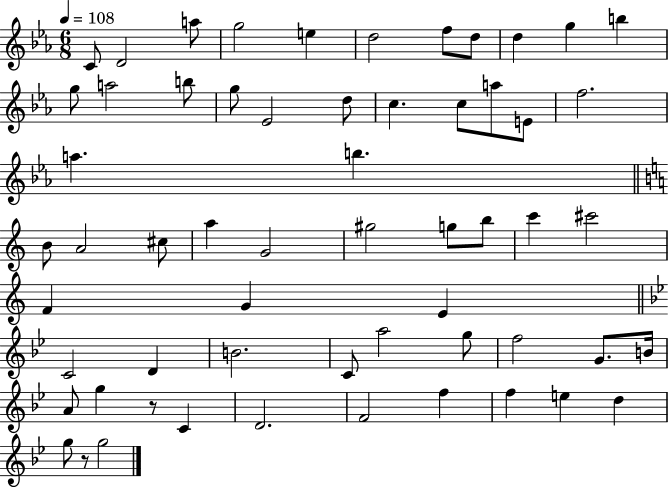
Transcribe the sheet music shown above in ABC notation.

X:1
T:
M:6/8
L:1/8
Q:1/4=108
K:Eb
C D4 =a | g4 =e2 | d4 f d | d2 g2 =b2 |
g =a4 =b | g E4 d | c3 c =a =E | f6 |
=a3 =b3 ||
K:Am
B A4 ^c | a2 G4 | ^g4 =g b | c'2 ^c'4 |
F2 G2 E2 ||
K:Bb
C4 D2 | =B6 | C a4 g | f4 G3/2 =B/2 |
A g2 z C2 | D6 | F4 f2 | f2 =e2 d2 |
g z g4 |]